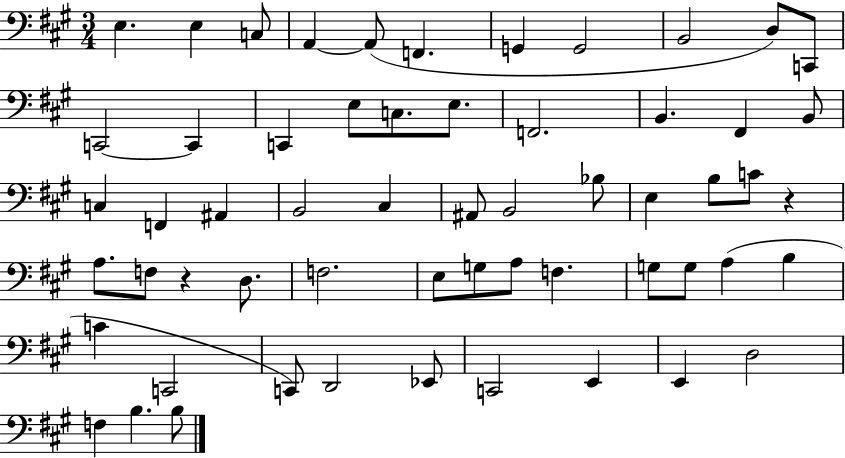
E3/q. E3/q C3/e A2/q A2/e F2/q. G2/q G2/h B2/h D3/e C2/e C2/h C2/q C2/q E3/e C3/e. E3/e. F2/h. B2/q. F#2/q B2/e C3/q F2/q A#2/q B2/h C#3/q A#2/e B2/h Bb3/e E3/q B3/e C4/e R/q A3/e. F3/e R/q D3/e. F3/h. E3/e G3/e A3/e F3/q. G3/e G3/e A3/q B3/q C4/q C2/h C2/e D2/h Eb2/e C2/h E2/q E2/q D3/h F3/q B3/q. B3/e